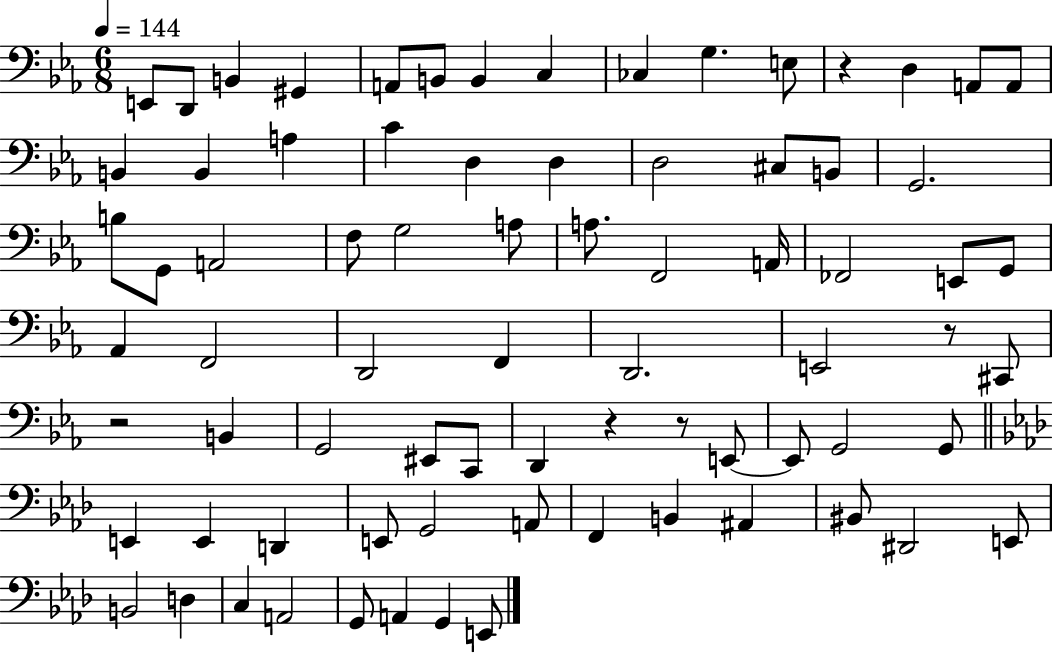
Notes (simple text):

E2/e D2/e B2/q G#2/q A2/e B2/e B2/q C3/q Cb3/q G3/q. E3/e R/q D3/q A2/e A2/e B2/q B2/q A3/q C4/q D3/q D3/q D3/h C#3/e B2/e G2/h. B3/e G2/e A2/h F3/e G3/h A3/e A3/e. F2/h A2/s Fb2/h E2/e G2/e Ab2/q F2/h D2/h F2/q D2/h. E2/h R/e C#2/e R/h B2/q G2/h E#2/e C2/e D2/q R/q R/e E2/e E2/e G2/h G2/e E2/q E2/q D2/q E2/e G2/h A2/e F2/q B2/q A#2/q B#2/e D#2/h E2/e B2/h D3/q C3/q A2/h G2/e A2/q G2/q E2/e